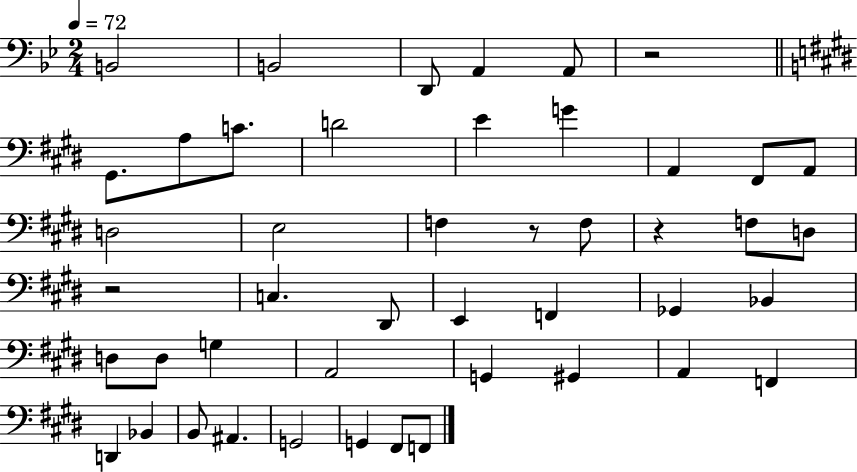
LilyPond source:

{
  \clef bass
  \numericTimeSignature
  \time 2/4
  \key bes \major
  \tempo 4 = 72
  b,2 | b,2 | d,8 a,4 a,8 | r2 | \break \bar "||" \break \key e \major gis,8. a8 c'8. | d'2 | e'4 g'4 | a,4 fis,8 a,8 | \break d2 | e2 | f4 r8 f8 | r4 f8 d8 | \break r2 | c4. dis,8 | e,4 f,4 | ges,4 bes,4 | \break d8 d8 g4 | a,2 | g,4 gis,4 | a,4 f,4 | \break d,4 bes,4 | b,8 ais,4. | g,2 | g,4 fis,8 f,8 | \break \bar "|."
}